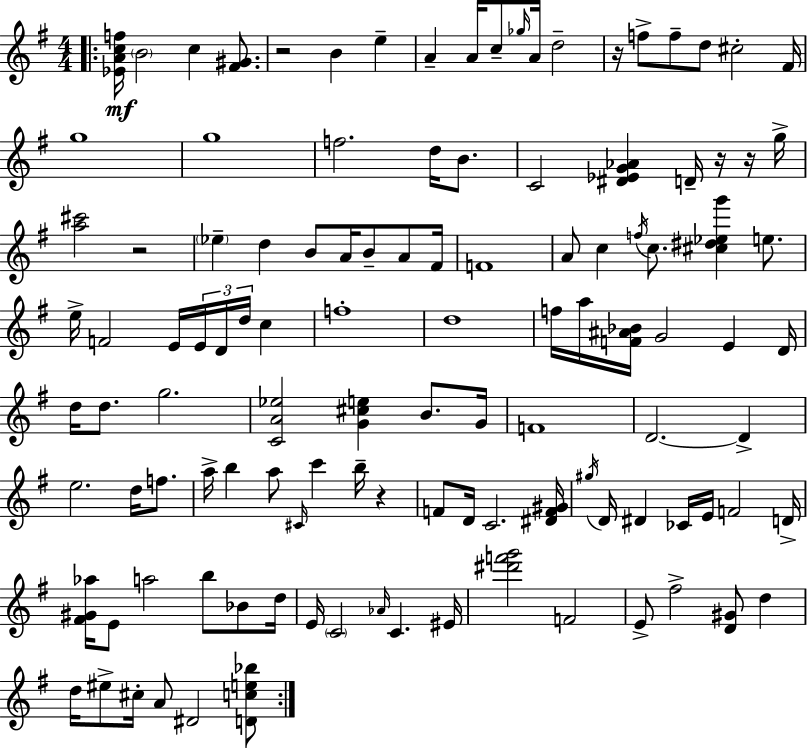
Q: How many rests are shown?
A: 6